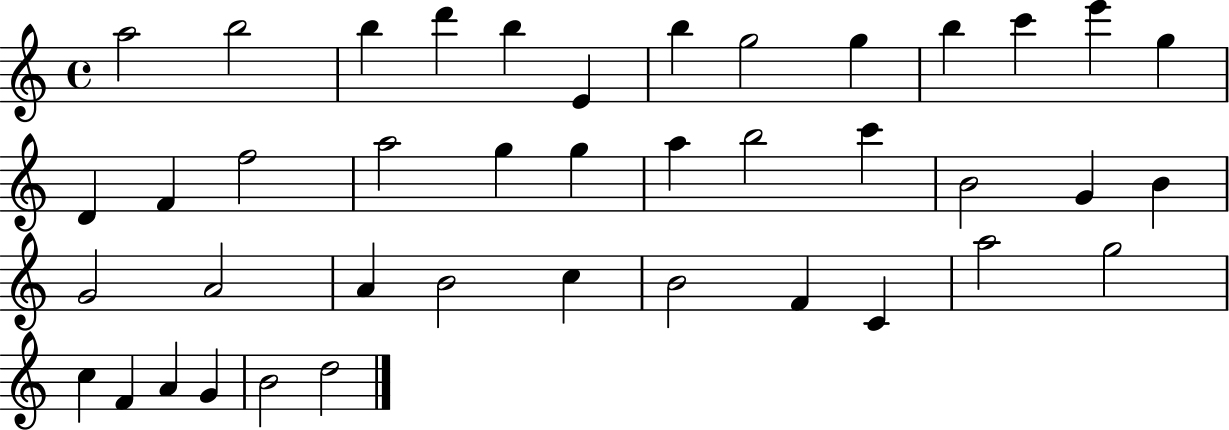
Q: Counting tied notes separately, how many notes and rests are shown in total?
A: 41